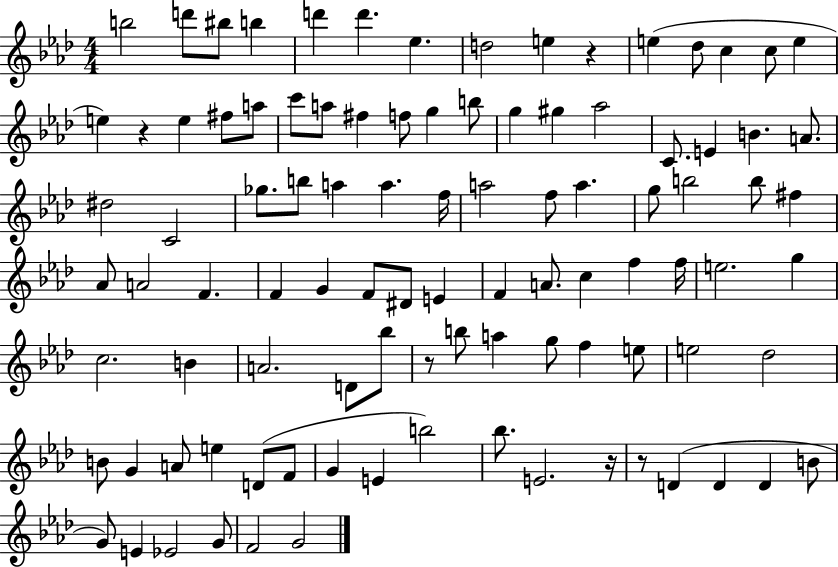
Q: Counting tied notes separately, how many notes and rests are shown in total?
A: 98